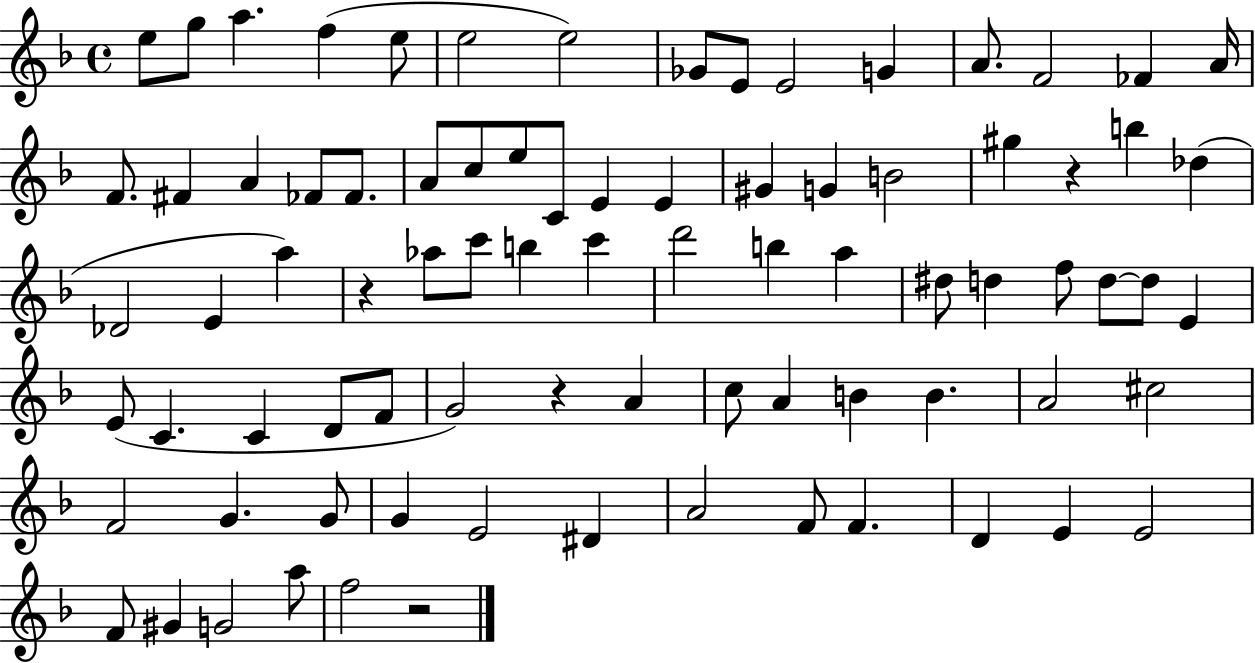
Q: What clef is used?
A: treble